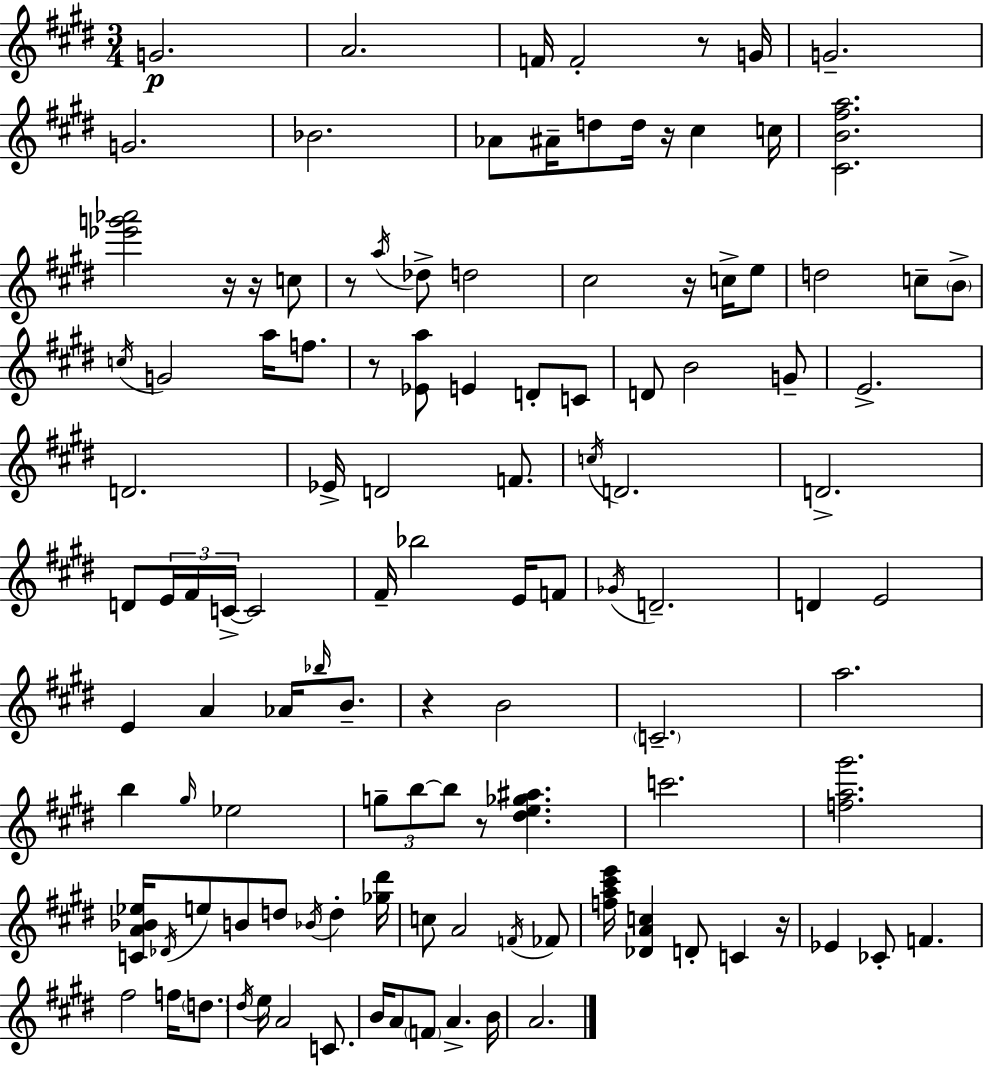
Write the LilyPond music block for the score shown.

{
  \clef treble
  \numericTimeSignature
  \time 3/4
  \key e \major
  g'2.\p | a'2. | f'16 f'2-. r8 g'16 | g'2.-- | \break g'2. | bes'2. | aes'8 ais'16-- d''8 d''16 r16 cis''4 c''16 | <cis' b' fis'' a''>2. | \break <ees''' g''' aes'''>2 r16 r16 c''8 | r8 \acciaccatura { a''16 } des''8-> d''2 | cis''2 r16 c''16-> e''8 | d''2 c''8-- \parenthesize b'8-> | \break \acciaccatura { c''16 } g'2 a''16 f''8. | r8 <ees' a''>8 e'4 d'8-. c'8 | d'8 b'2 g'8-- | e'2.-> | \break d'2. | ees'16-> d'2 f'8. | \acciaccatura { c''16 } d'2. | d'2.-> | \break d'8 \tuplet 3/2 { e'16 fis'16 c'16->~ } c'2 | fis'16-- bes''2 e'16 f'8 | \acciaccatura { ges'16 } d'2.-- | d'4 e'2 | \break e'4 a'4 aes'16 \grace { bes''16 } b'8.-- | r4 b'2 | \parenthesize c'2.-- | a''2. | \break b''4 \grace { gis''16 } ees''2 | \tuplet 3/2 { g''8-- b''8~ b''8 } r8 <dis'' e'' ges'' ais''>4. | c'''2. | <f'' a'' gis'''>2. | \break <c' a' bes' ees''>16 \acciaccatura { des'16 } e''8 b'8 d''8 \acciaccatura { bes'16 } d''4-. <ges'' dis'''>16 | c''8 a'2 \acciaccatura { f'16 } fes'8 | <f'' a'' cis''' e'''>16 <des' a' c''>4 d'8-. c'4 r16 | ees'4 ces'8-. f'4. | \break fis''2 f''16 \parenthesize d''8. | \acciaccatura { dis''16 } e''16 a'2 c'8. | b'16 a'8 \parenthesize f'8 a'4.-> b'16 | a'2. | \break \bar "|."
}